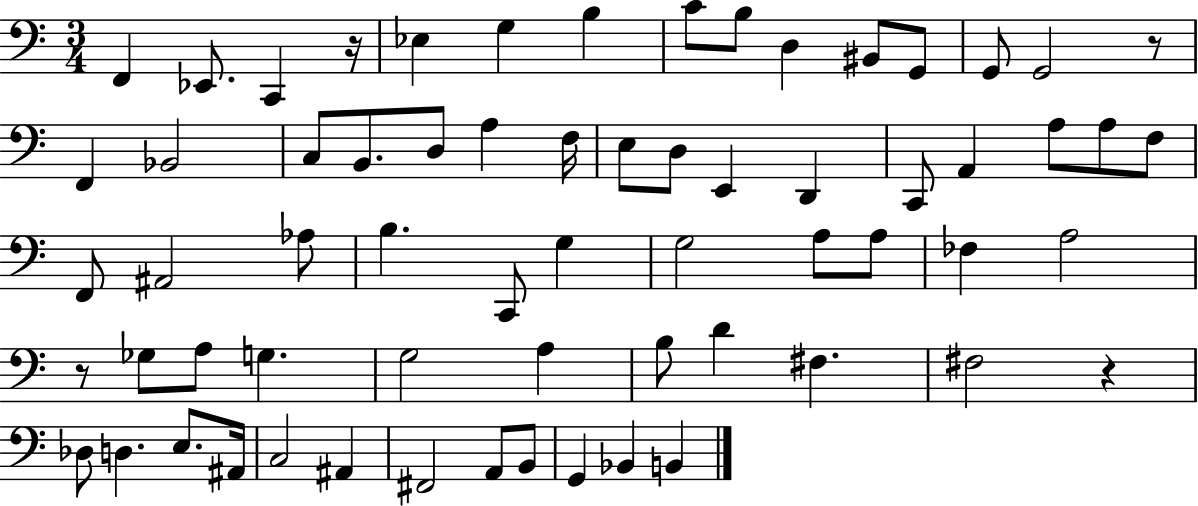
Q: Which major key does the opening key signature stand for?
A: C major